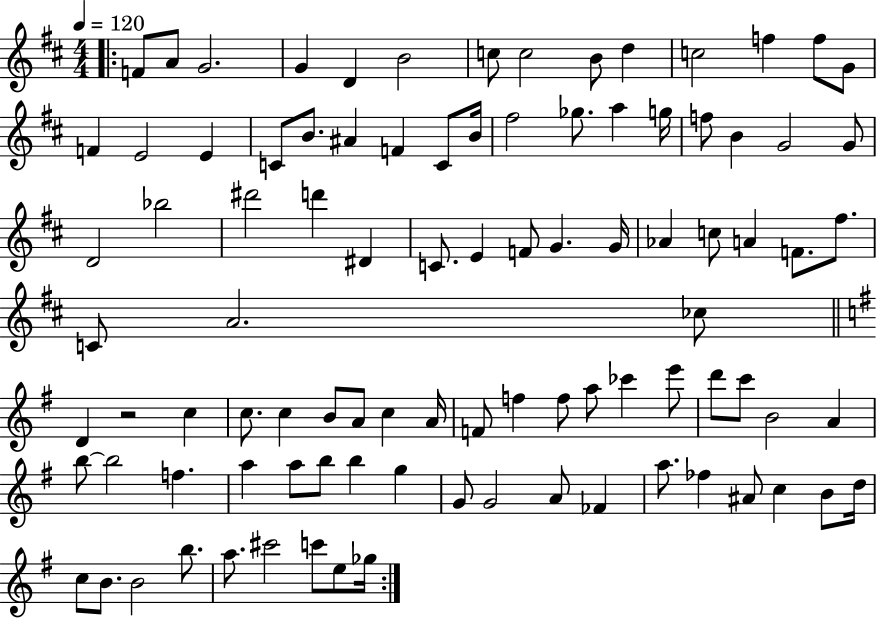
F4/e A4/e G4/h. G4/q D4/q B4/h C5/e C5/h B4/e D5/q C5/h F5/q F5/e G4/e F4/q E4/h E4/q C4/e B4/e. A#4/q F4/q C4/e B4/s F#5/h Gb5/e. A5/q G5/s F5/e B4/q G4/h G4/e D4/h Bb5/h D#6/h D6/q D#4/q C4/e. E4/q F4/e G4/q. G4/s Ab4/q C5/e A4/q F4/e. F#5/e. C4/e A4/h. Cb5/e D4/q R/h C5/q C5/e. C5/q B4/e A4/e C5/q A4/s F4/e F5/q F5/e A5/e Cb6/q E6/e D6/e C6/e B4/h A4/q B5/e B5/h F5/q. A5/q A5/e B5/e B5/q G5/q G4/e G4/h A4/e Fb4/q A5/e. Fb5/q A#4/e C5/q B4/e D5/s C5/e B4/e. B4/h B5/e. A5/e. C#6/h C6/e E5/e Gb5/s